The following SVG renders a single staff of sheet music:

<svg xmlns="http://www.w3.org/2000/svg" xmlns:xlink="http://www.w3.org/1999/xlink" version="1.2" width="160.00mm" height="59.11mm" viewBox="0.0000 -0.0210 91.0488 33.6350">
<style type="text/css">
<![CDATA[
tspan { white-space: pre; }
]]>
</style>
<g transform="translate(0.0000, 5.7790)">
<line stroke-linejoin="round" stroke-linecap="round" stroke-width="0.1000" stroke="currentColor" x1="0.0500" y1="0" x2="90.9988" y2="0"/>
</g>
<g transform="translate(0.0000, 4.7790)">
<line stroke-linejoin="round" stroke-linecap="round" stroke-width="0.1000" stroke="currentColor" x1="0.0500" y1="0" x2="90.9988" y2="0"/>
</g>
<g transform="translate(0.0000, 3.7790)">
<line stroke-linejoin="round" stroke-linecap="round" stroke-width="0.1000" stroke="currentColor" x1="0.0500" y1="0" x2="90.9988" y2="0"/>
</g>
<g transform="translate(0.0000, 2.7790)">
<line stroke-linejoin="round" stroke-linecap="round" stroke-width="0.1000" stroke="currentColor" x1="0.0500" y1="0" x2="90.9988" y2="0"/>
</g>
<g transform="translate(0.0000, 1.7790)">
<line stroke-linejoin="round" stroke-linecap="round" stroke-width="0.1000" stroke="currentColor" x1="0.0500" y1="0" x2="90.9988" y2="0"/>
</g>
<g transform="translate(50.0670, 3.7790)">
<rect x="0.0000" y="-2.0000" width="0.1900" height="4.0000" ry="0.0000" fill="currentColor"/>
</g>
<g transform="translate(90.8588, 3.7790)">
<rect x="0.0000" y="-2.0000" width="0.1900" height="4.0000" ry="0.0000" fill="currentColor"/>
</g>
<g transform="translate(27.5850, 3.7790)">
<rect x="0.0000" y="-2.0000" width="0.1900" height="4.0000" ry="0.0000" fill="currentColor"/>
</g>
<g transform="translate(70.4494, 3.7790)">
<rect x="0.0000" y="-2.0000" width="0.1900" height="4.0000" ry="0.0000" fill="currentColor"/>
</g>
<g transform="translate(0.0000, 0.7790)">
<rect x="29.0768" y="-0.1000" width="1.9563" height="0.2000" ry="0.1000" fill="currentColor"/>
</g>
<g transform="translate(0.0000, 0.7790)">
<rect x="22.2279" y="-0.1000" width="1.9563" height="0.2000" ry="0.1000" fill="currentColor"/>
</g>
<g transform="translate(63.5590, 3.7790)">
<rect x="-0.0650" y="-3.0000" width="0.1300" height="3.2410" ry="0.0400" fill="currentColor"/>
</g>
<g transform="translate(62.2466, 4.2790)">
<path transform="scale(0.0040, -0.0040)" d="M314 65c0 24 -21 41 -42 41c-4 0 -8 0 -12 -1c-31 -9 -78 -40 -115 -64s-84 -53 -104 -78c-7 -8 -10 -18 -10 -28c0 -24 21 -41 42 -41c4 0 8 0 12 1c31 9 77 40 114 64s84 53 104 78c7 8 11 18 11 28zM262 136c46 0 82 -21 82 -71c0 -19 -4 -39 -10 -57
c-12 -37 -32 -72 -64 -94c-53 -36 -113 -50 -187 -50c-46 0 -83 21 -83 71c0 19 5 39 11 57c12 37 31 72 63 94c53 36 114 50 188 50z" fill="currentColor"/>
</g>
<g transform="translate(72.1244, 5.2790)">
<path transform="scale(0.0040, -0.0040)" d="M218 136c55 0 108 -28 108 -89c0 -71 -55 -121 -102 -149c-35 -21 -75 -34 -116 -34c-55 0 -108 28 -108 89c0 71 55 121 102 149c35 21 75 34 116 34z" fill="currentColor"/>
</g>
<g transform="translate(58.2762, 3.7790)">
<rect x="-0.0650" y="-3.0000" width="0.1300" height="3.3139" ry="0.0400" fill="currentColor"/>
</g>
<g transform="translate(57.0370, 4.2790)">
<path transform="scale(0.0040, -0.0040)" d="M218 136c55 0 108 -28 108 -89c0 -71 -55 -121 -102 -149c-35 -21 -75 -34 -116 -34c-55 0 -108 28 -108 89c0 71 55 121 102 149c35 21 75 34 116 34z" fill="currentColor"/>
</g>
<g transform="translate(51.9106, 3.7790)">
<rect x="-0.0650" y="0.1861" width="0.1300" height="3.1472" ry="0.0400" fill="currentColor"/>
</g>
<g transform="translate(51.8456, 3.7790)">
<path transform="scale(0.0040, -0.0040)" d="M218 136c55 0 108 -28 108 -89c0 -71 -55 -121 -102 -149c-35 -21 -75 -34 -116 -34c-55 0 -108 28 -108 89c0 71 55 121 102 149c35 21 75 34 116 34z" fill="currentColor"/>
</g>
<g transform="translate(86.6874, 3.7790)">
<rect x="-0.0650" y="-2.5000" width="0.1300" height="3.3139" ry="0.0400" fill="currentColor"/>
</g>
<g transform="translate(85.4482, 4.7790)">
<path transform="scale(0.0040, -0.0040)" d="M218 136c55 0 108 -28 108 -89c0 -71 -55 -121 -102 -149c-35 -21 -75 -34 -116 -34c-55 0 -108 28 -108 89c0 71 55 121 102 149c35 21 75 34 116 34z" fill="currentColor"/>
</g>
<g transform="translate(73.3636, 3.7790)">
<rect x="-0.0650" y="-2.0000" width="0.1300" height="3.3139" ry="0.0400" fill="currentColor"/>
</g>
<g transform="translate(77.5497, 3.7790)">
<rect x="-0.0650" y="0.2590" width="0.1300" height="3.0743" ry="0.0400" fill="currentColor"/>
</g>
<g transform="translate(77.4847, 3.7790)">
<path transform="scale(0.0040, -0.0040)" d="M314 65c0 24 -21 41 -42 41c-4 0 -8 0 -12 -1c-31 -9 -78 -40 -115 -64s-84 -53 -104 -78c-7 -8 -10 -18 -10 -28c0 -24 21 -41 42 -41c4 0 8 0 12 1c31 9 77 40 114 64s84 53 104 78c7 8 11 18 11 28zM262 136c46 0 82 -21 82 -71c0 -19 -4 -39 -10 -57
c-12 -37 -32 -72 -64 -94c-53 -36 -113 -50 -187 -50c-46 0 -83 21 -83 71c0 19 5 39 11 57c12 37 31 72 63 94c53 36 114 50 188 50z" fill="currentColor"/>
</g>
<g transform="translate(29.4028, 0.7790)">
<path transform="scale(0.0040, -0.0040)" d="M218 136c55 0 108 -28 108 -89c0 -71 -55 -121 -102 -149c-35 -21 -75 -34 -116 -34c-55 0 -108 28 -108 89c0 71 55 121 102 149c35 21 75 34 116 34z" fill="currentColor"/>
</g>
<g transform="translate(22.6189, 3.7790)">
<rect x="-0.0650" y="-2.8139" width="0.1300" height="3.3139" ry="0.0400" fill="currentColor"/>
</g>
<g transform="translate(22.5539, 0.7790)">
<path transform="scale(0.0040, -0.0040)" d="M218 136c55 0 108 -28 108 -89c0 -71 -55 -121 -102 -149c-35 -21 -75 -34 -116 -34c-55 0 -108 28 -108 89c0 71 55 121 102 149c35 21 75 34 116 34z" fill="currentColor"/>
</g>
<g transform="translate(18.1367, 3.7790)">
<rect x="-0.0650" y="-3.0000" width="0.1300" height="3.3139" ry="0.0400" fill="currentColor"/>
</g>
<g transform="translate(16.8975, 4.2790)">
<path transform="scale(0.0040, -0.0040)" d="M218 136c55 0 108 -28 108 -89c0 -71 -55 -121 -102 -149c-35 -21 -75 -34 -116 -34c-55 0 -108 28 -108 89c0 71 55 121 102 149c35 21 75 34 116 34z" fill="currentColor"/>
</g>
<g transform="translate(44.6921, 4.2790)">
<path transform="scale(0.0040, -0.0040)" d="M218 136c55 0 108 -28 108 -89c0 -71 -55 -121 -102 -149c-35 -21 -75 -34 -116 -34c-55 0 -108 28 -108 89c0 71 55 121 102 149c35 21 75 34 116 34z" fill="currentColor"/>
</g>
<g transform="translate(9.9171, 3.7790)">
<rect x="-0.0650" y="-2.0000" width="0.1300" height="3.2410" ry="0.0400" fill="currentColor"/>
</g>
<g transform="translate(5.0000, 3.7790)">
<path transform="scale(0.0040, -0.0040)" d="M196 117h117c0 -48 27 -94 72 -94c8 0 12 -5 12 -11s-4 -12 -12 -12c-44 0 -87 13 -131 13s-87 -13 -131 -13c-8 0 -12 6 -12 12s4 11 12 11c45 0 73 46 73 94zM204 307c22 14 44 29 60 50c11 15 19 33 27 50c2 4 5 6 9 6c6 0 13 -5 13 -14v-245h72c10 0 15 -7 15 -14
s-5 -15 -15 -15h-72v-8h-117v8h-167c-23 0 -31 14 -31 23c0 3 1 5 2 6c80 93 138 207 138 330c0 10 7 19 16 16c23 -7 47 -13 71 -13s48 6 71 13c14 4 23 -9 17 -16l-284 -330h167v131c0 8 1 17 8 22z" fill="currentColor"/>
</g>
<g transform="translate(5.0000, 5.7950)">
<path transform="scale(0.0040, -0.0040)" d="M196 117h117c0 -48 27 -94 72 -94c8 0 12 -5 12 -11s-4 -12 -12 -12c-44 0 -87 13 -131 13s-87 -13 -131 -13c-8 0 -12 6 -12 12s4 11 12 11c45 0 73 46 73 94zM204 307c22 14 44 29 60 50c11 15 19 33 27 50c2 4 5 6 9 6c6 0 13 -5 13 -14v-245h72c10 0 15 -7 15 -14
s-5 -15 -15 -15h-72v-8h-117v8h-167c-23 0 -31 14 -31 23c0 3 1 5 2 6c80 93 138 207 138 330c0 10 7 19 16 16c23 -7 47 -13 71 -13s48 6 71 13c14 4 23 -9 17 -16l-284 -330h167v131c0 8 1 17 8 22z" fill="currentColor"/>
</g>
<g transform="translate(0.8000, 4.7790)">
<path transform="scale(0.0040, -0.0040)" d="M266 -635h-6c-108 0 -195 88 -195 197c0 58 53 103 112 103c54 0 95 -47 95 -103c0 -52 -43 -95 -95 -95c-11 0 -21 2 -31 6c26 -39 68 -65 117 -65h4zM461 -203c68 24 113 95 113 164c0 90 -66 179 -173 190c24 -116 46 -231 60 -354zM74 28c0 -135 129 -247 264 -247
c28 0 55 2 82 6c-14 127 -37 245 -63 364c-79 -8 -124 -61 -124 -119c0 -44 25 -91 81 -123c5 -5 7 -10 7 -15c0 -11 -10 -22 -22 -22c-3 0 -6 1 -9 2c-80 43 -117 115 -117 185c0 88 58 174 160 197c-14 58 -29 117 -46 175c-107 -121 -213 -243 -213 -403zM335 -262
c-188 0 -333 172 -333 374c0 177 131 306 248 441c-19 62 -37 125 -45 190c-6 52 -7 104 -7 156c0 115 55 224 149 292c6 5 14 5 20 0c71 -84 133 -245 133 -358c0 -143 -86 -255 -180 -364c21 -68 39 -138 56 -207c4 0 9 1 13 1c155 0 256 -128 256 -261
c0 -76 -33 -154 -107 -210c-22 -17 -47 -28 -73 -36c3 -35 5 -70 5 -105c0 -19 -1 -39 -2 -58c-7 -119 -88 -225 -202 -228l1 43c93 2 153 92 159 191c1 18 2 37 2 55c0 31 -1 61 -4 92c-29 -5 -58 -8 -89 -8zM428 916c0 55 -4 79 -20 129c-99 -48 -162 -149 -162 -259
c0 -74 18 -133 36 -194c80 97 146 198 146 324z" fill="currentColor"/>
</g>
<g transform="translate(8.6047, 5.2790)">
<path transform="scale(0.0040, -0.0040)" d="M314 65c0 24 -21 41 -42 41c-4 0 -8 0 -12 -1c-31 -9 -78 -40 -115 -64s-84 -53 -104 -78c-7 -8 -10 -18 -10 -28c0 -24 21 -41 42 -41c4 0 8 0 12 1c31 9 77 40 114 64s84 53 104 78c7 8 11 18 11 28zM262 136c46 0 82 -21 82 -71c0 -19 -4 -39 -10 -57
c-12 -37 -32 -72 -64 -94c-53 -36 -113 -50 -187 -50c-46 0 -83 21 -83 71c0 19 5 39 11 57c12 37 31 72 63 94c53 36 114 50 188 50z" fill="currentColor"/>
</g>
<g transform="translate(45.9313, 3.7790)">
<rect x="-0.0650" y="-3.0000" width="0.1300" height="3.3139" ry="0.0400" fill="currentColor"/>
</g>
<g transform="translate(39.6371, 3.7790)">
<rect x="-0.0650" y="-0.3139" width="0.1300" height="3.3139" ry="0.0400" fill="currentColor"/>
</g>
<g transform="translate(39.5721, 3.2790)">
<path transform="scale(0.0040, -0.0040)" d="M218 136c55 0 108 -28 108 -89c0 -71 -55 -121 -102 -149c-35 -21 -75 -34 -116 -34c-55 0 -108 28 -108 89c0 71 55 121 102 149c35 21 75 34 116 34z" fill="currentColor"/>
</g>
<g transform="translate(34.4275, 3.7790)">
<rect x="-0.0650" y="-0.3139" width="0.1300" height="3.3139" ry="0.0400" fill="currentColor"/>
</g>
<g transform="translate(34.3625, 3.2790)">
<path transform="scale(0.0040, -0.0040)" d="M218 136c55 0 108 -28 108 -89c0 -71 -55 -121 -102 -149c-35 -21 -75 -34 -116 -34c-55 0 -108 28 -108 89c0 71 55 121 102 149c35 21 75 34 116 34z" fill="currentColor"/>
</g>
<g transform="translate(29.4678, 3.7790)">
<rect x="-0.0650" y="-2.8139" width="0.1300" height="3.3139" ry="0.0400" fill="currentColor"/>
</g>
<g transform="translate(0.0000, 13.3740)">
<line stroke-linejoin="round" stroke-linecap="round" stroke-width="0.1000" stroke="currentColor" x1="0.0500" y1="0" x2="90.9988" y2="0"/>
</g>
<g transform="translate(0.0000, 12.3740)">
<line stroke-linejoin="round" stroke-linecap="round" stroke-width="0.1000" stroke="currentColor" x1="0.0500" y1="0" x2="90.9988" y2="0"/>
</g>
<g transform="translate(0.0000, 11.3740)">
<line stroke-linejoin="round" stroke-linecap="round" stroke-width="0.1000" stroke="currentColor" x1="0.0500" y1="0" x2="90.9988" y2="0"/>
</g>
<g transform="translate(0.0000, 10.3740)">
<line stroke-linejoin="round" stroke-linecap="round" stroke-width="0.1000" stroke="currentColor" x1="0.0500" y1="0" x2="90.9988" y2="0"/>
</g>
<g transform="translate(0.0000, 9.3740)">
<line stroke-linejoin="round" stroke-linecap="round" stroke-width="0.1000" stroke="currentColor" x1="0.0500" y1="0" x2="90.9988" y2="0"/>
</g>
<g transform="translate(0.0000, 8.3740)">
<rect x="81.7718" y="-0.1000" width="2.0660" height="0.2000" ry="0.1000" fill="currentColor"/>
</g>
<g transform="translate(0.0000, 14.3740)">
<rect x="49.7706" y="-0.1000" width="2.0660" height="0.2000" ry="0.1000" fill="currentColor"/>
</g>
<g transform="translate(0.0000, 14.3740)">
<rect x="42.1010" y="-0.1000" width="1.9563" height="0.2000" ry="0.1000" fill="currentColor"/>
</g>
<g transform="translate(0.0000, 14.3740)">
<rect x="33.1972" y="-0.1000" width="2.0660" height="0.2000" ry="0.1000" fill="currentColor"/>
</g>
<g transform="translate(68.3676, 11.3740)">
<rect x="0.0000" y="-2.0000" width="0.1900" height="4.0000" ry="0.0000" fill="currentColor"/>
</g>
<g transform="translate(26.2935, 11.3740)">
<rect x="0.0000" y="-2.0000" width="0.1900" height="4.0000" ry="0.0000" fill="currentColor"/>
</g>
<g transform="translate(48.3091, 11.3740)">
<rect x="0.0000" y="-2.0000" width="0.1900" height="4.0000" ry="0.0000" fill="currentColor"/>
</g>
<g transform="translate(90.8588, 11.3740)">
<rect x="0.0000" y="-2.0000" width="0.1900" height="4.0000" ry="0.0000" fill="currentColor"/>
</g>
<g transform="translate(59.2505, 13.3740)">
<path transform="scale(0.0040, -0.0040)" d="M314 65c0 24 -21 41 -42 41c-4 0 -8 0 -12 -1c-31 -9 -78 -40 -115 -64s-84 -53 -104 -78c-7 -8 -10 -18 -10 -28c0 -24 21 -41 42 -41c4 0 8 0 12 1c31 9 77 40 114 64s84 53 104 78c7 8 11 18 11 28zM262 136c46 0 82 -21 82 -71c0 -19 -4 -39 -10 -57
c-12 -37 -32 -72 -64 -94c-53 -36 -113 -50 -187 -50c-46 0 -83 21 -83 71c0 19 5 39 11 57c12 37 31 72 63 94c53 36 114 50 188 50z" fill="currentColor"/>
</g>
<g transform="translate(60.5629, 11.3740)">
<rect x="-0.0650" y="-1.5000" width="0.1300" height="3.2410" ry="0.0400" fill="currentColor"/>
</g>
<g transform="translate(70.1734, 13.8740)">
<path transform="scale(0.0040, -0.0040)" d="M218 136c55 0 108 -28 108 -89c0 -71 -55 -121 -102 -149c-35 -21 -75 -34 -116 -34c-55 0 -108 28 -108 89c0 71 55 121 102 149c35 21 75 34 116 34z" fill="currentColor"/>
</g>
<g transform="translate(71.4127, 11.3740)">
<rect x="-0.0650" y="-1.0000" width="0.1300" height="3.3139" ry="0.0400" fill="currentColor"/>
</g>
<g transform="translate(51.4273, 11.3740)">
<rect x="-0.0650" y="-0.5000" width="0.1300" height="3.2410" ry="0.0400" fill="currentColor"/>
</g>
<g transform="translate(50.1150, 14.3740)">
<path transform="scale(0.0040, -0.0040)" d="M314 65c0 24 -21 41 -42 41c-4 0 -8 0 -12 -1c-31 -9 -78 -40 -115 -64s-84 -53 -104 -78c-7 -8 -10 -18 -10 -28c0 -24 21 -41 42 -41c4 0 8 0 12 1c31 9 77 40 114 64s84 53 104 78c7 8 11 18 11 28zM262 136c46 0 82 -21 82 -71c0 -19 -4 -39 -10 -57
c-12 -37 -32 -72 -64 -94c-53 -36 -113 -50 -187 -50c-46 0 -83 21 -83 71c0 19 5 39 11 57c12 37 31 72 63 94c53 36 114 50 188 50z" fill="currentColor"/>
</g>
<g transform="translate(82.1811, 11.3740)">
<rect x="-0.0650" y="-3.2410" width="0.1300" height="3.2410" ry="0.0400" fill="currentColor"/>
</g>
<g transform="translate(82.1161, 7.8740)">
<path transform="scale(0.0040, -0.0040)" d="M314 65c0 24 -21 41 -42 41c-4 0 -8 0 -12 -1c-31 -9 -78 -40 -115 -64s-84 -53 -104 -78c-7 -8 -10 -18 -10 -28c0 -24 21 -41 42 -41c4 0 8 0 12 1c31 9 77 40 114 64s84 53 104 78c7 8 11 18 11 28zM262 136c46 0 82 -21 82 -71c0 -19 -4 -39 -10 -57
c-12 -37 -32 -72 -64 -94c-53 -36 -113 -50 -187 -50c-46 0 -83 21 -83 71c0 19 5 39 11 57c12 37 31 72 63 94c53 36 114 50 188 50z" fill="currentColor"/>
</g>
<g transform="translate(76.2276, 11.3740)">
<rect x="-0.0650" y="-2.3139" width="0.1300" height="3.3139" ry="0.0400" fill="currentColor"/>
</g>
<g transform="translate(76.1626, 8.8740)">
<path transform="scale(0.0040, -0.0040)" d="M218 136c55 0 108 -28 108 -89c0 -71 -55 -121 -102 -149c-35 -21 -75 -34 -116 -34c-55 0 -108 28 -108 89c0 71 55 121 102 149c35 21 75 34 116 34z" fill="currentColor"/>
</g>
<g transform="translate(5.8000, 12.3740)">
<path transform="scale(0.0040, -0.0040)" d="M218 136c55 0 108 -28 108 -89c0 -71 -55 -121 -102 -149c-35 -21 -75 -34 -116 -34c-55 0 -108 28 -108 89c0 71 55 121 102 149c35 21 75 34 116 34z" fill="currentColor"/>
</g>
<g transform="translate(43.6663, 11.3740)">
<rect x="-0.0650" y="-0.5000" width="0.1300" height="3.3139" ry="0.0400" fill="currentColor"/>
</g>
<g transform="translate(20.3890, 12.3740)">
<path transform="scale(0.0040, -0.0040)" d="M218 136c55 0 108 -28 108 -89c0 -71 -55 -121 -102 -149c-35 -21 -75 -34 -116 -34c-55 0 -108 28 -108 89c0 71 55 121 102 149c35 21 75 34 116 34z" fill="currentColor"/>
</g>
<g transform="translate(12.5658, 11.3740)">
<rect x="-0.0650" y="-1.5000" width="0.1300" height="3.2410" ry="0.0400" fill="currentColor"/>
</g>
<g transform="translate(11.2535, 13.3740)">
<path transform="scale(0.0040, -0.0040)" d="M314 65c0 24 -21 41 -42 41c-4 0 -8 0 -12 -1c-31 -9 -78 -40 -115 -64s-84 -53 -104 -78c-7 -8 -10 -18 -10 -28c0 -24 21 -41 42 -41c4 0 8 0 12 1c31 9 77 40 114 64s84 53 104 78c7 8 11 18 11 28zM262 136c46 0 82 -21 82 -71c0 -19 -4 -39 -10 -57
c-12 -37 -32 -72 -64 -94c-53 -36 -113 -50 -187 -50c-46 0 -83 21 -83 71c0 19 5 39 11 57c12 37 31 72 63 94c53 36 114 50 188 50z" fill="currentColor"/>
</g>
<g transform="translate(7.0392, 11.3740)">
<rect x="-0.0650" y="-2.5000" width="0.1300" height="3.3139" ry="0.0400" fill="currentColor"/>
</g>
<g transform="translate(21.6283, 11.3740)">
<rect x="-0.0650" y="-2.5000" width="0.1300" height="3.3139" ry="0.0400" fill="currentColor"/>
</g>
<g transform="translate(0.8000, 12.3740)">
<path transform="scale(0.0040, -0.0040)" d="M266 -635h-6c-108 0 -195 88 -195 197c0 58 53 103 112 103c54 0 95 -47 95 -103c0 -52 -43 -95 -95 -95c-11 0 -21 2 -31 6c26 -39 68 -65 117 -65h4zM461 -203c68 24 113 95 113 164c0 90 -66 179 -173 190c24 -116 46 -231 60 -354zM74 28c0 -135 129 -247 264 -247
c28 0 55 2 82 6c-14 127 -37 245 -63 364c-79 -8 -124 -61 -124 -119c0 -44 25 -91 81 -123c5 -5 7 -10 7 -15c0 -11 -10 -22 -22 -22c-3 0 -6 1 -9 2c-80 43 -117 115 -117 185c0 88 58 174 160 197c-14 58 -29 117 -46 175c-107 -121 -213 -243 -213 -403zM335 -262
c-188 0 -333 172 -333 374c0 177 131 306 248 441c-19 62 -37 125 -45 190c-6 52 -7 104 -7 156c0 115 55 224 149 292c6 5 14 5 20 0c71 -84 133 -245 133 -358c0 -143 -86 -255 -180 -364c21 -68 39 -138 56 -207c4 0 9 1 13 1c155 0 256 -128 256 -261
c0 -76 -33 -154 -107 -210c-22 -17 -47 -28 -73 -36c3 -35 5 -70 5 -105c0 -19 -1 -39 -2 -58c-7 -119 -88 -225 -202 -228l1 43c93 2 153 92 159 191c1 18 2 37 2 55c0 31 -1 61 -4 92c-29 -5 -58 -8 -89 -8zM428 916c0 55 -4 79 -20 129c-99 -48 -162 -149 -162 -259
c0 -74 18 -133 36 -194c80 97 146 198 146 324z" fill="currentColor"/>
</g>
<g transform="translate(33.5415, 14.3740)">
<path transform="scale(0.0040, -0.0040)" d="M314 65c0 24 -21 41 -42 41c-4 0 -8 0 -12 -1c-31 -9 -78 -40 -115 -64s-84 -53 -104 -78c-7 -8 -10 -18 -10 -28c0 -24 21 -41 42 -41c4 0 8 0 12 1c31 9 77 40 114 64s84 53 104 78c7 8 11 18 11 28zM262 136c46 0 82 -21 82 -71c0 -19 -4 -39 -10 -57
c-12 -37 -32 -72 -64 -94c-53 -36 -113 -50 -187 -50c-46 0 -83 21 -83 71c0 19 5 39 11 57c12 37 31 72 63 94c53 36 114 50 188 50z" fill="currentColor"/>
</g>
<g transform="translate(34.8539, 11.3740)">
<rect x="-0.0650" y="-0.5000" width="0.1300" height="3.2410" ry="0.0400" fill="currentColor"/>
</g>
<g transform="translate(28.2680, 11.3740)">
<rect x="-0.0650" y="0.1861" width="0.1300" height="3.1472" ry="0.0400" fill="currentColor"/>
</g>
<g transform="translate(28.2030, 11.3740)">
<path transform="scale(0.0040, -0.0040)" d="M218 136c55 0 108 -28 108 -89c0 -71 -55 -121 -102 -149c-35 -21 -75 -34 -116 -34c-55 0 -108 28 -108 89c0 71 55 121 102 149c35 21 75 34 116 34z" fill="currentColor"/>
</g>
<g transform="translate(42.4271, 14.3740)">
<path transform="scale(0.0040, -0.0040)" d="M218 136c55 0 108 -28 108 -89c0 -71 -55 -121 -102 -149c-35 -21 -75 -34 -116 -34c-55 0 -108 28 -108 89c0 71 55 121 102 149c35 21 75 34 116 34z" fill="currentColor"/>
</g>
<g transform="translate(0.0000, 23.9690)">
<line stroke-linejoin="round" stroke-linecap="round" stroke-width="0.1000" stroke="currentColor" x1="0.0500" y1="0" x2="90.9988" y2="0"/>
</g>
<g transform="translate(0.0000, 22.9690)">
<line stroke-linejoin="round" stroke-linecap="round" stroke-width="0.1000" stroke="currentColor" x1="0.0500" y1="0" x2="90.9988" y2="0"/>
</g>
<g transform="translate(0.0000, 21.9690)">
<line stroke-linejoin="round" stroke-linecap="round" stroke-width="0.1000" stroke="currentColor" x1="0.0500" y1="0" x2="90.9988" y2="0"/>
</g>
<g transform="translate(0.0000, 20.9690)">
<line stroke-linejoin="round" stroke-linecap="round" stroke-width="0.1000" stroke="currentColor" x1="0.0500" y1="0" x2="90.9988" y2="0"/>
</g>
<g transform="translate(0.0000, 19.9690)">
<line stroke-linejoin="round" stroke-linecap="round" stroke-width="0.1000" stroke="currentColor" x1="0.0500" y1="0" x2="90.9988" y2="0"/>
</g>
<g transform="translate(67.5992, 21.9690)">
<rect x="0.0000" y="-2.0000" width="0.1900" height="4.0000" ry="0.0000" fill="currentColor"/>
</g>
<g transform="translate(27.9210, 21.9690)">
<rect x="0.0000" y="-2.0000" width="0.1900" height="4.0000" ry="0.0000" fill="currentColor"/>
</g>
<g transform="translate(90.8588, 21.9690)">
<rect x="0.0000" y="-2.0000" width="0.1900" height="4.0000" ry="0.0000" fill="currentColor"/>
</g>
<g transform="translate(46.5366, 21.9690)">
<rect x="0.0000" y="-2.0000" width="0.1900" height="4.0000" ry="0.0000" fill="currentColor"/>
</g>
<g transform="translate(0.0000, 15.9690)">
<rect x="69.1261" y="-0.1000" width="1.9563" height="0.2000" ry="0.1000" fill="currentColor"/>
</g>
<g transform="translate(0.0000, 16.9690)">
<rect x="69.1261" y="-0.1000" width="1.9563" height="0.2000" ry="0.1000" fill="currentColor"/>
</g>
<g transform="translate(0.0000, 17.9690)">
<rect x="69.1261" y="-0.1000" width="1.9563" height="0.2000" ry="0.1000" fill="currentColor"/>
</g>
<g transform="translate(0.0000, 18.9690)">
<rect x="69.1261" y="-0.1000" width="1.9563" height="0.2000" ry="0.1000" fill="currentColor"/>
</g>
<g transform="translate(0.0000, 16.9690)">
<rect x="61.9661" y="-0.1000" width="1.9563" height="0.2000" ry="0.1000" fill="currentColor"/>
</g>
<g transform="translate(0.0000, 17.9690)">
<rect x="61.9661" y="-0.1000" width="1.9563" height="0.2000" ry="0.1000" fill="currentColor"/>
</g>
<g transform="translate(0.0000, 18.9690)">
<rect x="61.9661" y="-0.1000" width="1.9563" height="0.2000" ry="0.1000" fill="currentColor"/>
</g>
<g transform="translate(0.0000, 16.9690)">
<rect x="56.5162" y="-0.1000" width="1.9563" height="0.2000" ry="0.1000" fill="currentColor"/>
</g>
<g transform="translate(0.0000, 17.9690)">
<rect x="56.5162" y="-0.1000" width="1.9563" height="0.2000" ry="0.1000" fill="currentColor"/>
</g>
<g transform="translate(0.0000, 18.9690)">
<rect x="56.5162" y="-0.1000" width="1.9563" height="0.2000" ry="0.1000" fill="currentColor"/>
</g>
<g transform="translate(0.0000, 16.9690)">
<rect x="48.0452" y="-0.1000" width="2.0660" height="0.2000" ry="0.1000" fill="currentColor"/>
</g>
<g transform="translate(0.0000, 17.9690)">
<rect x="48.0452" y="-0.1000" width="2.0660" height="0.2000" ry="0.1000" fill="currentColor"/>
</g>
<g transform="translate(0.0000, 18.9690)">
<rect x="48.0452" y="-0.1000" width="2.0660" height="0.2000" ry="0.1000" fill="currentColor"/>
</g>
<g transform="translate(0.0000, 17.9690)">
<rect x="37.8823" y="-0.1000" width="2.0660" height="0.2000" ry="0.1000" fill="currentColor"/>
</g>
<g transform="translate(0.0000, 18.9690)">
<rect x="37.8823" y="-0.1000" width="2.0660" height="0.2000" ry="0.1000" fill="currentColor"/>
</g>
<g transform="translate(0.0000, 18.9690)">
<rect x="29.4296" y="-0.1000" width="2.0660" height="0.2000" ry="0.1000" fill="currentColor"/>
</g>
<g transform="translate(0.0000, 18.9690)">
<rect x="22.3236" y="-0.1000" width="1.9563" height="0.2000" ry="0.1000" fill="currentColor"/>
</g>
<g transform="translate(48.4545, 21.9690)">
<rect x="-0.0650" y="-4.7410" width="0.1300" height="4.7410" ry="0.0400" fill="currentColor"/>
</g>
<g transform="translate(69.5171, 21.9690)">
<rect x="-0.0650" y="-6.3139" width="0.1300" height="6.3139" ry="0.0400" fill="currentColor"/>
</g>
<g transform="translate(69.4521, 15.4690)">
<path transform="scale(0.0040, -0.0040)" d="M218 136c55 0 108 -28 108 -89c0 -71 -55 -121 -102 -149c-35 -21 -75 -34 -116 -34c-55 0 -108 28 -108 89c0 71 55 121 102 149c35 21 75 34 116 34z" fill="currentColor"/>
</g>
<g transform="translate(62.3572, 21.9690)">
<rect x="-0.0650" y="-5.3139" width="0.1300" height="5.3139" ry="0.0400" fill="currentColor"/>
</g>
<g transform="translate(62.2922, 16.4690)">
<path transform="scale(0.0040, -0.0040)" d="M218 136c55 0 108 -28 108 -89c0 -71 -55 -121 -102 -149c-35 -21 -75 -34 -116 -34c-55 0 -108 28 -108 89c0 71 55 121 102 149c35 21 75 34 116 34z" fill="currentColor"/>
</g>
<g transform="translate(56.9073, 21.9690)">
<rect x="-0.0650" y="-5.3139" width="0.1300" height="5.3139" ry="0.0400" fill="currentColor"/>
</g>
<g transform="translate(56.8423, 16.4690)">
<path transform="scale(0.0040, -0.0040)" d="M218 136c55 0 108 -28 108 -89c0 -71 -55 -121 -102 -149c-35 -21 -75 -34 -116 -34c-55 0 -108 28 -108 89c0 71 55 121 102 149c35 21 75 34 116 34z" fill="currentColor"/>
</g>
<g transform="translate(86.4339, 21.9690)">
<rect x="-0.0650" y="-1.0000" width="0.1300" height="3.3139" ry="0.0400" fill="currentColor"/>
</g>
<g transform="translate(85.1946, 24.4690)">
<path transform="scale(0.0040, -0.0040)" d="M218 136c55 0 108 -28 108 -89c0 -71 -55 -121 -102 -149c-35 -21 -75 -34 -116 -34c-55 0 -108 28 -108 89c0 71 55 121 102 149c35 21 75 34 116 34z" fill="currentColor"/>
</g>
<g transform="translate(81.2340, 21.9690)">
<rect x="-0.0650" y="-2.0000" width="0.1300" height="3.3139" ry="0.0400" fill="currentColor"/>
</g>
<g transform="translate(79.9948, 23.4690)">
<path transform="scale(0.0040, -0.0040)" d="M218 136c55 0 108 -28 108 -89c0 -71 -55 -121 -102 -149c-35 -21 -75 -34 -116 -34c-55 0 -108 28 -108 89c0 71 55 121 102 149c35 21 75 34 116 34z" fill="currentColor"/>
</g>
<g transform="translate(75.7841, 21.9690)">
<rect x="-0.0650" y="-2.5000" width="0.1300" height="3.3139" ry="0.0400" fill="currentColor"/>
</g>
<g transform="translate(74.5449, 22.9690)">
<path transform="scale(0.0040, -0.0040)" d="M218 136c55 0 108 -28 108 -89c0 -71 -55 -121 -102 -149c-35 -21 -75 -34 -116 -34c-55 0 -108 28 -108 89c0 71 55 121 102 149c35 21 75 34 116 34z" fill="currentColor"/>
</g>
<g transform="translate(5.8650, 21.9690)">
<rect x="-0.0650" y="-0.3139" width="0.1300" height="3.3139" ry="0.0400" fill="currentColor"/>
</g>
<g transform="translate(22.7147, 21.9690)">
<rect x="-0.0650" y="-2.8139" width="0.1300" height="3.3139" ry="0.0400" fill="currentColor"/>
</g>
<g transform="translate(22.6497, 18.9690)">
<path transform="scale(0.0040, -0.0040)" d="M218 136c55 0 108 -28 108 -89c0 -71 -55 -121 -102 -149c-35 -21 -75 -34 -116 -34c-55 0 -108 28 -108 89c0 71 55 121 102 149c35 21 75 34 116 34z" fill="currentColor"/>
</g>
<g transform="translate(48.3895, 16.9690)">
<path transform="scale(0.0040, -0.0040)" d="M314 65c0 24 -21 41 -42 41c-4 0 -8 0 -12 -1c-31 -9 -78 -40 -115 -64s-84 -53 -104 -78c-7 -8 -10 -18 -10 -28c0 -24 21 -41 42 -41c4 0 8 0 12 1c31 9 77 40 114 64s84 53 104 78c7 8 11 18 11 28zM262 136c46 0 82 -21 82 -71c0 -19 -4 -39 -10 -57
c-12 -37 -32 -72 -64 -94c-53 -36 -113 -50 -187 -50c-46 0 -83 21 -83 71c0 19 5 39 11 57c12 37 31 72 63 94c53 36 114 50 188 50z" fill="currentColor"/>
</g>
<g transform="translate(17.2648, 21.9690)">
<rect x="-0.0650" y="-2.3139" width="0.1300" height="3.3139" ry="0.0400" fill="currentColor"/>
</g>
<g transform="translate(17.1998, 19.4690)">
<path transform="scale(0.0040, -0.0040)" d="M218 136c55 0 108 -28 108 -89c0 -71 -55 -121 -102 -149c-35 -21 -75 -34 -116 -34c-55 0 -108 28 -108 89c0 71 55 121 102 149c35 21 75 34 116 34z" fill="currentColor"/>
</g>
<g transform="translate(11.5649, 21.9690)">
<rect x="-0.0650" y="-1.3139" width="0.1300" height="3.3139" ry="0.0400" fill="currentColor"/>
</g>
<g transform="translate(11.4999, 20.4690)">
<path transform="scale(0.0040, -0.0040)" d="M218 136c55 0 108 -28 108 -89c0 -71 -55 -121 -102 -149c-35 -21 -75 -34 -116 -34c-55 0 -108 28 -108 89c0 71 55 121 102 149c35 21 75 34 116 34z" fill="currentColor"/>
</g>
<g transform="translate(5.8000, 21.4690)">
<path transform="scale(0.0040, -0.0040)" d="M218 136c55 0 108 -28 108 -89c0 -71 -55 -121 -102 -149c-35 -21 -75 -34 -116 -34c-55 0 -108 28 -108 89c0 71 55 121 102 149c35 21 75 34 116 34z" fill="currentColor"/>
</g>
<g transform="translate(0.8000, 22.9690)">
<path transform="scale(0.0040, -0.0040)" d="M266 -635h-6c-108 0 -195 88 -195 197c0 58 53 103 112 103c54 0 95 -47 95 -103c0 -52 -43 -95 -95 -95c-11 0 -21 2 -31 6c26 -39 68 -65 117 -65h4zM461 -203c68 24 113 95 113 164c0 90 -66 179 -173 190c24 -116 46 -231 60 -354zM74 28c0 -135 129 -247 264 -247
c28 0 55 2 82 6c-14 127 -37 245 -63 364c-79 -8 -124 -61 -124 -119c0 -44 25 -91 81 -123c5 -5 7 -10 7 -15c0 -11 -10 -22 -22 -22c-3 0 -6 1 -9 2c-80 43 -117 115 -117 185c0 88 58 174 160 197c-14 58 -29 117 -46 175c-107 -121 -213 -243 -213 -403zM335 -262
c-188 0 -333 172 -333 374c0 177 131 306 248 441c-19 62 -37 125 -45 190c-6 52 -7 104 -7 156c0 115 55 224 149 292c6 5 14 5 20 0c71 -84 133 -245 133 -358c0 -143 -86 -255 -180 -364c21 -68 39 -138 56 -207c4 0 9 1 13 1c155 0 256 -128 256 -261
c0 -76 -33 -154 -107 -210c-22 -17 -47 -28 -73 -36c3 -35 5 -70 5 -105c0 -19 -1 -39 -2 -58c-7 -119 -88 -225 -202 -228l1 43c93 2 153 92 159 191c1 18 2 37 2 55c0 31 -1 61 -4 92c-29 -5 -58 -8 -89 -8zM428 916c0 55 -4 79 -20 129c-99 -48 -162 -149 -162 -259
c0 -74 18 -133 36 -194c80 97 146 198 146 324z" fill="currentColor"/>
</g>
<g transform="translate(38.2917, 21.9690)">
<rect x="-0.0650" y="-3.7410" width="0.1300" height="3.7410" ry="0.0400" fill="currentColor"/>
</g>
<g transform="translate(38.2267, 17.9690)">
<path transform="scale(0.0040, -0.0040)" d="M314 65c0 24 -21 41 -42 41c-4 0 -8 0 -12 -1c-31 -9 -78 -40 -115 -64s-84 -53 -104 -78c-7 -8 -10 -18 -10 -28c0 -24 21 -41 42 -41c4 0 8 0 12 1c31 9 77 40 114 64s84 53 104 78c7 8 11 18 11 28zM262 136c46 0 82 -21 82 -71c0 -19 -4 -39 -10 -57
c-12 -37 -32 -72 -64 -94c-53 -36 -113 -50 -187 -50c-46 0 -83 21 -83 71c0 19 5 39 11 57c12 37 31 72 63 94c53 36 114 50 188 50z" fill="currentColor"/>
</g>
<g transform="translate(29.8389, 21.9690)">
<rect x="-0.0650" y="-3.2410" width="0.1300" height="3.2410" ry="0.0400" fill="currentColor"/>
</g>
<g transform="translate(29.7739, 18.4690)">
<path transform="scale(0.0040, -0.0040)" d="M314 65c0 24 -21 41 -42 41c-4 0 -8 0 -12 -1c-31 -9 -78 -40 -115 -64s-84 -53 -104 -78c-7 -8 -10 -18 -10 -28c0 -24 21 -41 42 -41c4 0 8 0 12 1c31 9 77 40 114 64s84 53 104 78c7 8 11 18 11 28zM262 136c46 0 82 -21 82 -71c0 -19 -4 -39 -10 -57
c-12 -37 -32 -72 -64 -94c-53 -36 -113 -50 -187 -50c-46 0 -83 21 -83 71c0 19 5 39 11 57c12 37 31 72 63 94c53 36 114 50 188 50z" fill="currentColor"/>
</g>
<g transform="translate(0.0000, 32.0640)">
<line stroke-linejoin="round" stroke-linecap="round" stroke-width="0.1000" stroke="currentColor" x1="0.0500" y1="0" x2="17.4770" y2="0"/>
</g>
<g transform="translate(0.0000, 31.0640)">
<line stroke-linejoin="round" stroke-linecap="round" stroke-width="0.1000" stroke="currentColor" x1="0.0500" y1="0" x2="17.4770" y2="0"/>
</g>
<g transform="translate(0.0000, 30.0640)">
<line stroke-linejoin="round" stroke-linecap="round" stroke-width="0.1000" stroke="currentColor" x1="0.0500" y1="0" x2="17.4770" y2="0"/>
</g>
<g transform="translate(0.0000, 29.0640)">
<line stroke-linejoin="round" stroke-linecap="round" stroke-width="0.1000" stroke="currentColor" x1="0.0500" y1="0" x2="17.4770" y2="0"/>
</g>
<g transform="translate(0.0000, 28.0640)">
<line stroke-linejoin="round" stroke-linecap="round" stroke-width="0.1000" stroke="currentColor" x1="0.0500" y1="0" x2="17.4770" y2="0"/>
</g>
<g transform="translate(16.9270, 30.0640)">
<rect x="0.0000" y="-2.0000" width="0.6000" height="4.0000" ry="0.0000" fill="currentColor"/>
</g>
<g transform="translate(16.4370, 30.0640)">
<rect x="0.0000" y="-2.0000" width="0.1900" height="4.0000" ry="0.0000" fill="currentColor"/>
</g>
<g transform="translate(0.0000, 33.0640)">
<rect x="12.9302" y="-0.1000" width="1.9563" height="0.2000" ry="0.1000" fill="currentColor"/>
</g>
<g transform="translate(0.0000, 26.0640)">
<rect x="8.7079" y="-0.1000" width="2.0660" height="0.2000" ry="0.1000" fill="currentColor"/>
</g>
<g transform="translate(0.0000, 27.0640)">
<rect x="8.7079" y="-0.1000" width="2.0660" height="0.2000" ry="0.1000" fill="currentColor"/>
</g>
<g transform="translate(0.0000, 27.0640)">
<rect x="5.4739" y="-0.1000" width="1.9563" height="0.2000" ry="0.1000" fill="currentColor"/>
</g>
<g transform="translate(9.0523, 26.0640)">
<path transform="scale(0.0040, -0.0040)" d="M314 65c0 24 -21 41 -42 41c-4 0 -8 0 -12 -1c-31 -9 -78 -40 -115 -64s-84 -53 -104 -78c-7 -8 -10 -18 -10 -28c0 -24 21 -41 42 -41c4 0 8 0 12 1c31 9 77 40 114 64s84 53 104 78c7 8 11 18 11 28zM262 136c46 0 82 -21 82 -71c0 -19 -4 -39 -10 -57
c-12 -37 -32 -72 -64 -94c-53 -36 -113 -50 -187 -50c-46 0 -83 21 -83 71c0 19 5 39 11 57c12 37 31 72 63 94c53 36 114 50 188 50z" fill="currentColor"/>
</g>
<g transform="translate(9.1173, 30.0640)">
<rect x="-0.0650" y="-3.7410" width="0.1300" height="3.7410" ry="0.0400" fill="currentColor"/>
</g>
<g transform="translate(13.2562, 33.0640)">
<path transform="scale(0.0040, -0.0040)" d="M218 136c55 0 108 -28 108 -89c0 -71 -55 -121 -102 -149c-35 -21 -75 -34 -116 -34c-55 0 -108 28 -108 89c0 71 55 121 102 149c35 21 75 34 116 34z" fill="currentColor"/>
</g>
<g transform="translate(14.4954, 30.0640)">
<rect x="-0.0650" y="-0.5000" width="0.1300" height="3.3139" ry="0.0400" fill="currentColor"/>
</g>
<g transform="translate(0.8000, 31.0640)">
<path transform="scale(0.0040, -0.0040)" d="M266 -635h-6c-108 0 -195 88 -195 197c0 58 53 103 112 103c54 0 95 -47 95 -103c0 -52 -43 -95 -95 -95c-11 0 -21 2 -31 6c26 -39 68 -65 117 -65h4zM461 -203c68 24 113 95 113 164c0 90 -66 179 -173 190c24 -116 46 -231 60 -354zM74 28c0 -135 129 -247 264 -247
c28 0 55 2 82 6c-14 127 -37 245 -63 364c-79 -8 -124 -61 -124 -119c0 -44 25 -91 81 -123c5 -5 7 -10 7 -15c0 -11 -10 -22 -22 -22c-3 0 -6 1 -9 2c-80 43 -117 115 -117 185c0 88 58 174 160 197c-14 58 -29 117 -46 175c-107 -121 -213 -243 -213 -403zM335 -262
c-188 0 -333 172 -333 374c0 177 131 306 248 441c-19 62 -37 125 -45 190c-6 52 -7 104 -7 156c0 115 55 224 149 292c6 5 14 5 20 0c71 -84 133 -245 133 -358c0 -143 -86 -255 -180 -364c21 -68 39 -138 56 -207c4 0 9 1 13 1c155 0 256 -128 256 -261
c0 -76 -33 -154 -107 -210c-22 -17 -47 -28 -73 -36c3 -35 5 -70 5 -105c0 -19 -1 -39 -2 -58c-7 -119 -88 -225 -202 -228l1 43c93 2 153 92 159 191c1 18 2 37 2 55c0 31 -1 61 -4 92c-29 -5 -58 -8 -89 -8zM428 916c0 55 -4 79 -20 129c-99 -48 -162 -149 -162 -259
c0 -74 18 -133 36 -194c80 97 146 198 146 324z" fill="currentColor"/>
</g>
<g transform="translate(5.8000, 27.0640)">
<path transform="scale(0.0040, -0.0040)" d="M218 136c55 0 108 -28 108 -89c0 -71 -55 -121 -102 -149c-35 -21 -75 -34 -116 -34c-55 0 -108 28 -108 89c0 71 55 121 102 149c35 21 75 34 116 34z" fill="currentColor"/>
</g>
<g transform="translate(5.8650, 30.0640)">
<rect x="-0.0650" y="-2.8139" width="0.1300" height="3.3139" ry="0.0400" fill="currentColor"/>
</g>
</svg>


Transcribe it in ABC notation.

X:1
T:
M:4/4
L:1/8
K:C
F4 A2 a2 | a2 c2 c2 A2 | B2 A2 A4 | F2 B4 G2 |
G2 E4 G2 | B2 C4 C2 | C4 E4 | D2 g2 b4 |
c2 e2 g2 a2 | b4 c'4 | e'4 f'2 f'2 | a'2 G2 F2 D2 |
a2 c'4 C2 |]